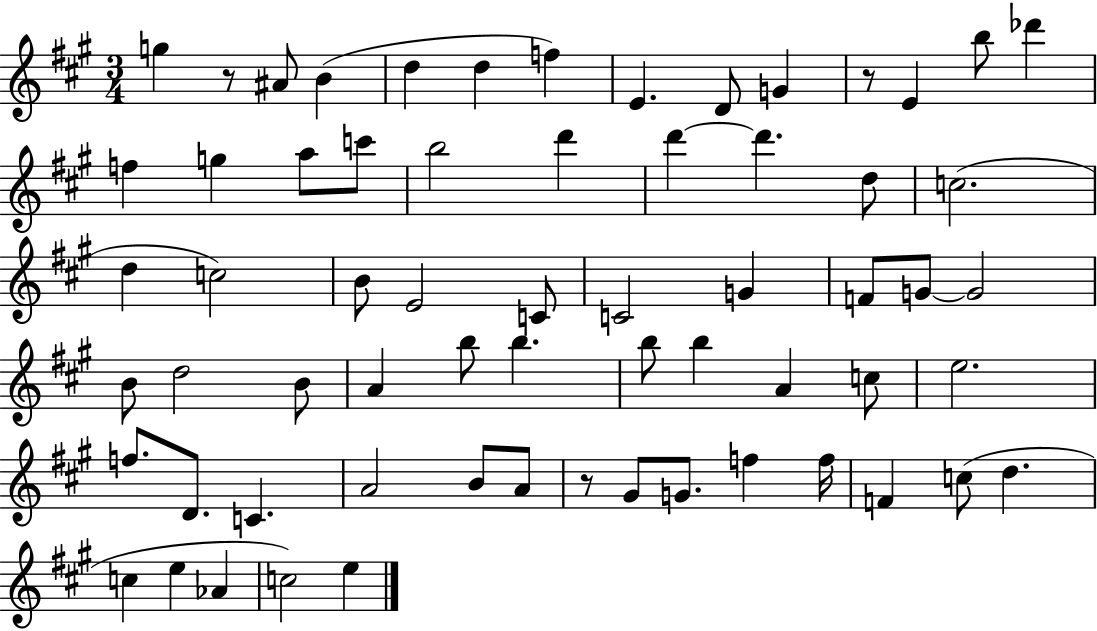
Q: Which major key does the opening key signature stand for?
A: A major